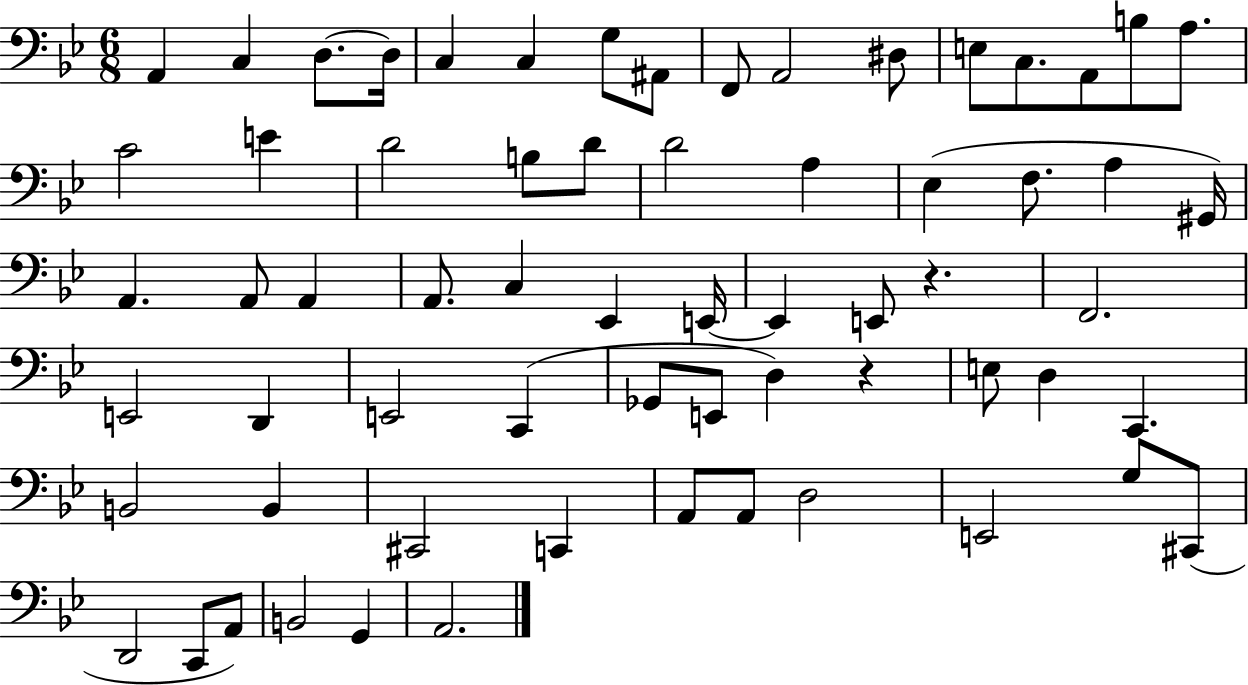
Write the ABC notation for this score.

X:1
T:
M:6/8
L:1/8
K:Bb clef=bass
A,,2 C,2 D,3/2- D,/2 | C,2 C,2 G, ^A,, | F,, A,,4 ^D, | =E, C,3/2 A,, =B, A,3/2 |
C4 =E2 | D4 =B, D | D4 A,2 | (E,2 F,3/2 A,2 ^G,,/2) |
A,,3 A,, A,,2 | A,,3/2 C,2 E,,2 =E,,/2- | =E,,2 =E,, z3 | F,,6 |
=E,,4 D,,2 | =E,,4 (C,,2 | _G,, =E,, D,2) z2 | =E, D,2 C,,3 |
=B,,4 =B,,2 | ^C,,4 =C,,2 | A,, A,, D,4 | =E,,4 G, (^C,, |
D,,4 C,, A,,) | =B,,4 G,,2 | A,,6 |]